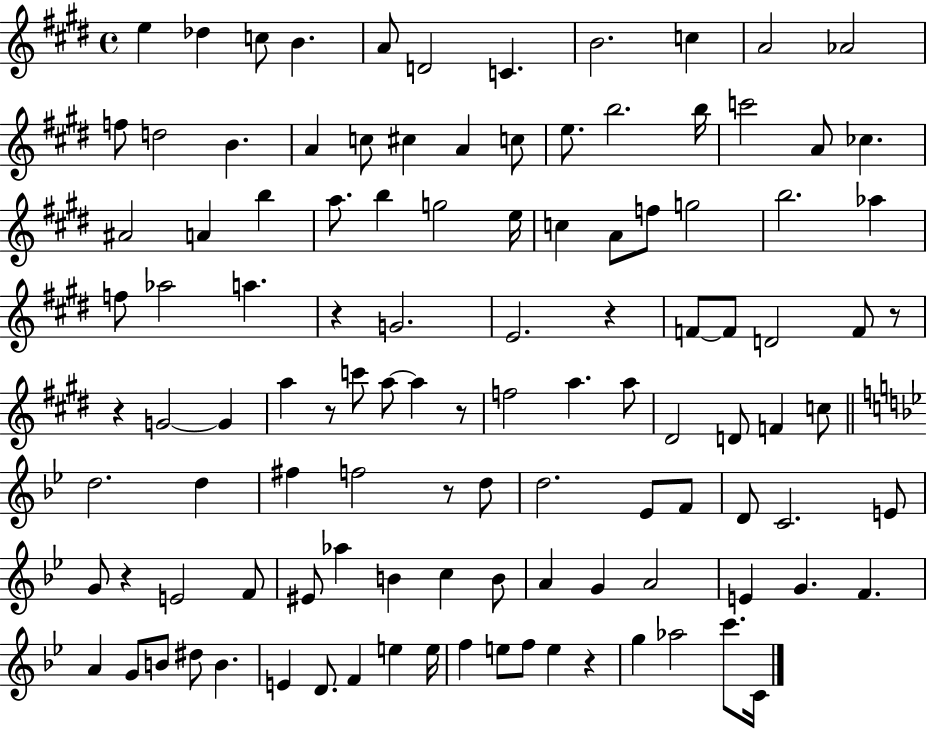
{
  \clef treble
  \time 4/4
  \defaultTimeSignature
  \key e \major
  e''4 des''4 c''8 b'4. | a'8 d'2 c'4. | b'2. c''4 | a'2 aes'2 | \break f''8 d''2 b'4. | a'4 c''8 cis''4 a'4 c''8 | e''8. b''2. b''16 | c'''2 a'8 ces''4. | \break ais'2 a'4 b''4 | a''8. b''4 g''2 e''16 | c''4 a'8 f''8 g''2 | b''2. aes''4 | \break f''8 aes''2 a''4. | r4 g'2. | e'2. r4 | f'8~ f'8 d'2 f'8 r8 | \break r4 g'2~ g'4 | a''4 r8 c'''8 a''8~ a''4 r8 | f''2 a''4. a''8 | dis'2 d'8 f'4 c''8 | \break \bar "||" \break \key bes \major d''2. d''4 | fis''4 f''2 r8 d''8 | d''2. ees'8 f'8 | d'8 c'2. e'8 | \break g'8 r4 e'2 f'8 | eis'8 aes''4 b'4 c''4 b'8 | a'4 g'4 a'2 | e'4 g'4. f'4. | \break a'4 g'8 b'8 dis''8 b'4. | e'4 d'8. f'4 e''4 e''16 | f''4 e''8 f''8 e''4 r4 | g''4 aes''2 c'''8. c'16 | \break \bar "|."
}